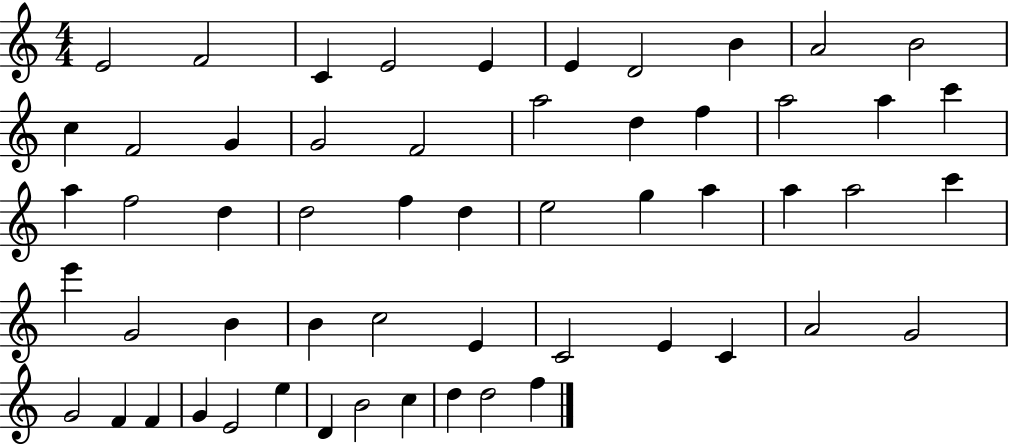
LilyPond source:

{
  \clef treble
  \numericTimeSignature
  \time 4/4
  \key c \major
  e'2 f'2 | c'4 e'2 e'4 | e'4 d'2 b'4 | a'2 b'2 | \break c''4 f'2 g'4 | g'2 f'2 | a''2 d''4 f''4 | a''2 a''4 c'''4 | \break a''4 f''2 d''4 | d''2 f''4 d''4 | e''2 g''4 a''4 | a''4 a''2 c'''4 | \break e'''4 g'2 b'4 | b'4 c''2 e'4 | c'2 e'4 c'4 | a'2 g'2 | \break g'2 f'4 f'4 | g'4 e'2 e''4 | d'4 b'2 c''4 | d''4 d''2 f''4 | \break \bar "|."
}